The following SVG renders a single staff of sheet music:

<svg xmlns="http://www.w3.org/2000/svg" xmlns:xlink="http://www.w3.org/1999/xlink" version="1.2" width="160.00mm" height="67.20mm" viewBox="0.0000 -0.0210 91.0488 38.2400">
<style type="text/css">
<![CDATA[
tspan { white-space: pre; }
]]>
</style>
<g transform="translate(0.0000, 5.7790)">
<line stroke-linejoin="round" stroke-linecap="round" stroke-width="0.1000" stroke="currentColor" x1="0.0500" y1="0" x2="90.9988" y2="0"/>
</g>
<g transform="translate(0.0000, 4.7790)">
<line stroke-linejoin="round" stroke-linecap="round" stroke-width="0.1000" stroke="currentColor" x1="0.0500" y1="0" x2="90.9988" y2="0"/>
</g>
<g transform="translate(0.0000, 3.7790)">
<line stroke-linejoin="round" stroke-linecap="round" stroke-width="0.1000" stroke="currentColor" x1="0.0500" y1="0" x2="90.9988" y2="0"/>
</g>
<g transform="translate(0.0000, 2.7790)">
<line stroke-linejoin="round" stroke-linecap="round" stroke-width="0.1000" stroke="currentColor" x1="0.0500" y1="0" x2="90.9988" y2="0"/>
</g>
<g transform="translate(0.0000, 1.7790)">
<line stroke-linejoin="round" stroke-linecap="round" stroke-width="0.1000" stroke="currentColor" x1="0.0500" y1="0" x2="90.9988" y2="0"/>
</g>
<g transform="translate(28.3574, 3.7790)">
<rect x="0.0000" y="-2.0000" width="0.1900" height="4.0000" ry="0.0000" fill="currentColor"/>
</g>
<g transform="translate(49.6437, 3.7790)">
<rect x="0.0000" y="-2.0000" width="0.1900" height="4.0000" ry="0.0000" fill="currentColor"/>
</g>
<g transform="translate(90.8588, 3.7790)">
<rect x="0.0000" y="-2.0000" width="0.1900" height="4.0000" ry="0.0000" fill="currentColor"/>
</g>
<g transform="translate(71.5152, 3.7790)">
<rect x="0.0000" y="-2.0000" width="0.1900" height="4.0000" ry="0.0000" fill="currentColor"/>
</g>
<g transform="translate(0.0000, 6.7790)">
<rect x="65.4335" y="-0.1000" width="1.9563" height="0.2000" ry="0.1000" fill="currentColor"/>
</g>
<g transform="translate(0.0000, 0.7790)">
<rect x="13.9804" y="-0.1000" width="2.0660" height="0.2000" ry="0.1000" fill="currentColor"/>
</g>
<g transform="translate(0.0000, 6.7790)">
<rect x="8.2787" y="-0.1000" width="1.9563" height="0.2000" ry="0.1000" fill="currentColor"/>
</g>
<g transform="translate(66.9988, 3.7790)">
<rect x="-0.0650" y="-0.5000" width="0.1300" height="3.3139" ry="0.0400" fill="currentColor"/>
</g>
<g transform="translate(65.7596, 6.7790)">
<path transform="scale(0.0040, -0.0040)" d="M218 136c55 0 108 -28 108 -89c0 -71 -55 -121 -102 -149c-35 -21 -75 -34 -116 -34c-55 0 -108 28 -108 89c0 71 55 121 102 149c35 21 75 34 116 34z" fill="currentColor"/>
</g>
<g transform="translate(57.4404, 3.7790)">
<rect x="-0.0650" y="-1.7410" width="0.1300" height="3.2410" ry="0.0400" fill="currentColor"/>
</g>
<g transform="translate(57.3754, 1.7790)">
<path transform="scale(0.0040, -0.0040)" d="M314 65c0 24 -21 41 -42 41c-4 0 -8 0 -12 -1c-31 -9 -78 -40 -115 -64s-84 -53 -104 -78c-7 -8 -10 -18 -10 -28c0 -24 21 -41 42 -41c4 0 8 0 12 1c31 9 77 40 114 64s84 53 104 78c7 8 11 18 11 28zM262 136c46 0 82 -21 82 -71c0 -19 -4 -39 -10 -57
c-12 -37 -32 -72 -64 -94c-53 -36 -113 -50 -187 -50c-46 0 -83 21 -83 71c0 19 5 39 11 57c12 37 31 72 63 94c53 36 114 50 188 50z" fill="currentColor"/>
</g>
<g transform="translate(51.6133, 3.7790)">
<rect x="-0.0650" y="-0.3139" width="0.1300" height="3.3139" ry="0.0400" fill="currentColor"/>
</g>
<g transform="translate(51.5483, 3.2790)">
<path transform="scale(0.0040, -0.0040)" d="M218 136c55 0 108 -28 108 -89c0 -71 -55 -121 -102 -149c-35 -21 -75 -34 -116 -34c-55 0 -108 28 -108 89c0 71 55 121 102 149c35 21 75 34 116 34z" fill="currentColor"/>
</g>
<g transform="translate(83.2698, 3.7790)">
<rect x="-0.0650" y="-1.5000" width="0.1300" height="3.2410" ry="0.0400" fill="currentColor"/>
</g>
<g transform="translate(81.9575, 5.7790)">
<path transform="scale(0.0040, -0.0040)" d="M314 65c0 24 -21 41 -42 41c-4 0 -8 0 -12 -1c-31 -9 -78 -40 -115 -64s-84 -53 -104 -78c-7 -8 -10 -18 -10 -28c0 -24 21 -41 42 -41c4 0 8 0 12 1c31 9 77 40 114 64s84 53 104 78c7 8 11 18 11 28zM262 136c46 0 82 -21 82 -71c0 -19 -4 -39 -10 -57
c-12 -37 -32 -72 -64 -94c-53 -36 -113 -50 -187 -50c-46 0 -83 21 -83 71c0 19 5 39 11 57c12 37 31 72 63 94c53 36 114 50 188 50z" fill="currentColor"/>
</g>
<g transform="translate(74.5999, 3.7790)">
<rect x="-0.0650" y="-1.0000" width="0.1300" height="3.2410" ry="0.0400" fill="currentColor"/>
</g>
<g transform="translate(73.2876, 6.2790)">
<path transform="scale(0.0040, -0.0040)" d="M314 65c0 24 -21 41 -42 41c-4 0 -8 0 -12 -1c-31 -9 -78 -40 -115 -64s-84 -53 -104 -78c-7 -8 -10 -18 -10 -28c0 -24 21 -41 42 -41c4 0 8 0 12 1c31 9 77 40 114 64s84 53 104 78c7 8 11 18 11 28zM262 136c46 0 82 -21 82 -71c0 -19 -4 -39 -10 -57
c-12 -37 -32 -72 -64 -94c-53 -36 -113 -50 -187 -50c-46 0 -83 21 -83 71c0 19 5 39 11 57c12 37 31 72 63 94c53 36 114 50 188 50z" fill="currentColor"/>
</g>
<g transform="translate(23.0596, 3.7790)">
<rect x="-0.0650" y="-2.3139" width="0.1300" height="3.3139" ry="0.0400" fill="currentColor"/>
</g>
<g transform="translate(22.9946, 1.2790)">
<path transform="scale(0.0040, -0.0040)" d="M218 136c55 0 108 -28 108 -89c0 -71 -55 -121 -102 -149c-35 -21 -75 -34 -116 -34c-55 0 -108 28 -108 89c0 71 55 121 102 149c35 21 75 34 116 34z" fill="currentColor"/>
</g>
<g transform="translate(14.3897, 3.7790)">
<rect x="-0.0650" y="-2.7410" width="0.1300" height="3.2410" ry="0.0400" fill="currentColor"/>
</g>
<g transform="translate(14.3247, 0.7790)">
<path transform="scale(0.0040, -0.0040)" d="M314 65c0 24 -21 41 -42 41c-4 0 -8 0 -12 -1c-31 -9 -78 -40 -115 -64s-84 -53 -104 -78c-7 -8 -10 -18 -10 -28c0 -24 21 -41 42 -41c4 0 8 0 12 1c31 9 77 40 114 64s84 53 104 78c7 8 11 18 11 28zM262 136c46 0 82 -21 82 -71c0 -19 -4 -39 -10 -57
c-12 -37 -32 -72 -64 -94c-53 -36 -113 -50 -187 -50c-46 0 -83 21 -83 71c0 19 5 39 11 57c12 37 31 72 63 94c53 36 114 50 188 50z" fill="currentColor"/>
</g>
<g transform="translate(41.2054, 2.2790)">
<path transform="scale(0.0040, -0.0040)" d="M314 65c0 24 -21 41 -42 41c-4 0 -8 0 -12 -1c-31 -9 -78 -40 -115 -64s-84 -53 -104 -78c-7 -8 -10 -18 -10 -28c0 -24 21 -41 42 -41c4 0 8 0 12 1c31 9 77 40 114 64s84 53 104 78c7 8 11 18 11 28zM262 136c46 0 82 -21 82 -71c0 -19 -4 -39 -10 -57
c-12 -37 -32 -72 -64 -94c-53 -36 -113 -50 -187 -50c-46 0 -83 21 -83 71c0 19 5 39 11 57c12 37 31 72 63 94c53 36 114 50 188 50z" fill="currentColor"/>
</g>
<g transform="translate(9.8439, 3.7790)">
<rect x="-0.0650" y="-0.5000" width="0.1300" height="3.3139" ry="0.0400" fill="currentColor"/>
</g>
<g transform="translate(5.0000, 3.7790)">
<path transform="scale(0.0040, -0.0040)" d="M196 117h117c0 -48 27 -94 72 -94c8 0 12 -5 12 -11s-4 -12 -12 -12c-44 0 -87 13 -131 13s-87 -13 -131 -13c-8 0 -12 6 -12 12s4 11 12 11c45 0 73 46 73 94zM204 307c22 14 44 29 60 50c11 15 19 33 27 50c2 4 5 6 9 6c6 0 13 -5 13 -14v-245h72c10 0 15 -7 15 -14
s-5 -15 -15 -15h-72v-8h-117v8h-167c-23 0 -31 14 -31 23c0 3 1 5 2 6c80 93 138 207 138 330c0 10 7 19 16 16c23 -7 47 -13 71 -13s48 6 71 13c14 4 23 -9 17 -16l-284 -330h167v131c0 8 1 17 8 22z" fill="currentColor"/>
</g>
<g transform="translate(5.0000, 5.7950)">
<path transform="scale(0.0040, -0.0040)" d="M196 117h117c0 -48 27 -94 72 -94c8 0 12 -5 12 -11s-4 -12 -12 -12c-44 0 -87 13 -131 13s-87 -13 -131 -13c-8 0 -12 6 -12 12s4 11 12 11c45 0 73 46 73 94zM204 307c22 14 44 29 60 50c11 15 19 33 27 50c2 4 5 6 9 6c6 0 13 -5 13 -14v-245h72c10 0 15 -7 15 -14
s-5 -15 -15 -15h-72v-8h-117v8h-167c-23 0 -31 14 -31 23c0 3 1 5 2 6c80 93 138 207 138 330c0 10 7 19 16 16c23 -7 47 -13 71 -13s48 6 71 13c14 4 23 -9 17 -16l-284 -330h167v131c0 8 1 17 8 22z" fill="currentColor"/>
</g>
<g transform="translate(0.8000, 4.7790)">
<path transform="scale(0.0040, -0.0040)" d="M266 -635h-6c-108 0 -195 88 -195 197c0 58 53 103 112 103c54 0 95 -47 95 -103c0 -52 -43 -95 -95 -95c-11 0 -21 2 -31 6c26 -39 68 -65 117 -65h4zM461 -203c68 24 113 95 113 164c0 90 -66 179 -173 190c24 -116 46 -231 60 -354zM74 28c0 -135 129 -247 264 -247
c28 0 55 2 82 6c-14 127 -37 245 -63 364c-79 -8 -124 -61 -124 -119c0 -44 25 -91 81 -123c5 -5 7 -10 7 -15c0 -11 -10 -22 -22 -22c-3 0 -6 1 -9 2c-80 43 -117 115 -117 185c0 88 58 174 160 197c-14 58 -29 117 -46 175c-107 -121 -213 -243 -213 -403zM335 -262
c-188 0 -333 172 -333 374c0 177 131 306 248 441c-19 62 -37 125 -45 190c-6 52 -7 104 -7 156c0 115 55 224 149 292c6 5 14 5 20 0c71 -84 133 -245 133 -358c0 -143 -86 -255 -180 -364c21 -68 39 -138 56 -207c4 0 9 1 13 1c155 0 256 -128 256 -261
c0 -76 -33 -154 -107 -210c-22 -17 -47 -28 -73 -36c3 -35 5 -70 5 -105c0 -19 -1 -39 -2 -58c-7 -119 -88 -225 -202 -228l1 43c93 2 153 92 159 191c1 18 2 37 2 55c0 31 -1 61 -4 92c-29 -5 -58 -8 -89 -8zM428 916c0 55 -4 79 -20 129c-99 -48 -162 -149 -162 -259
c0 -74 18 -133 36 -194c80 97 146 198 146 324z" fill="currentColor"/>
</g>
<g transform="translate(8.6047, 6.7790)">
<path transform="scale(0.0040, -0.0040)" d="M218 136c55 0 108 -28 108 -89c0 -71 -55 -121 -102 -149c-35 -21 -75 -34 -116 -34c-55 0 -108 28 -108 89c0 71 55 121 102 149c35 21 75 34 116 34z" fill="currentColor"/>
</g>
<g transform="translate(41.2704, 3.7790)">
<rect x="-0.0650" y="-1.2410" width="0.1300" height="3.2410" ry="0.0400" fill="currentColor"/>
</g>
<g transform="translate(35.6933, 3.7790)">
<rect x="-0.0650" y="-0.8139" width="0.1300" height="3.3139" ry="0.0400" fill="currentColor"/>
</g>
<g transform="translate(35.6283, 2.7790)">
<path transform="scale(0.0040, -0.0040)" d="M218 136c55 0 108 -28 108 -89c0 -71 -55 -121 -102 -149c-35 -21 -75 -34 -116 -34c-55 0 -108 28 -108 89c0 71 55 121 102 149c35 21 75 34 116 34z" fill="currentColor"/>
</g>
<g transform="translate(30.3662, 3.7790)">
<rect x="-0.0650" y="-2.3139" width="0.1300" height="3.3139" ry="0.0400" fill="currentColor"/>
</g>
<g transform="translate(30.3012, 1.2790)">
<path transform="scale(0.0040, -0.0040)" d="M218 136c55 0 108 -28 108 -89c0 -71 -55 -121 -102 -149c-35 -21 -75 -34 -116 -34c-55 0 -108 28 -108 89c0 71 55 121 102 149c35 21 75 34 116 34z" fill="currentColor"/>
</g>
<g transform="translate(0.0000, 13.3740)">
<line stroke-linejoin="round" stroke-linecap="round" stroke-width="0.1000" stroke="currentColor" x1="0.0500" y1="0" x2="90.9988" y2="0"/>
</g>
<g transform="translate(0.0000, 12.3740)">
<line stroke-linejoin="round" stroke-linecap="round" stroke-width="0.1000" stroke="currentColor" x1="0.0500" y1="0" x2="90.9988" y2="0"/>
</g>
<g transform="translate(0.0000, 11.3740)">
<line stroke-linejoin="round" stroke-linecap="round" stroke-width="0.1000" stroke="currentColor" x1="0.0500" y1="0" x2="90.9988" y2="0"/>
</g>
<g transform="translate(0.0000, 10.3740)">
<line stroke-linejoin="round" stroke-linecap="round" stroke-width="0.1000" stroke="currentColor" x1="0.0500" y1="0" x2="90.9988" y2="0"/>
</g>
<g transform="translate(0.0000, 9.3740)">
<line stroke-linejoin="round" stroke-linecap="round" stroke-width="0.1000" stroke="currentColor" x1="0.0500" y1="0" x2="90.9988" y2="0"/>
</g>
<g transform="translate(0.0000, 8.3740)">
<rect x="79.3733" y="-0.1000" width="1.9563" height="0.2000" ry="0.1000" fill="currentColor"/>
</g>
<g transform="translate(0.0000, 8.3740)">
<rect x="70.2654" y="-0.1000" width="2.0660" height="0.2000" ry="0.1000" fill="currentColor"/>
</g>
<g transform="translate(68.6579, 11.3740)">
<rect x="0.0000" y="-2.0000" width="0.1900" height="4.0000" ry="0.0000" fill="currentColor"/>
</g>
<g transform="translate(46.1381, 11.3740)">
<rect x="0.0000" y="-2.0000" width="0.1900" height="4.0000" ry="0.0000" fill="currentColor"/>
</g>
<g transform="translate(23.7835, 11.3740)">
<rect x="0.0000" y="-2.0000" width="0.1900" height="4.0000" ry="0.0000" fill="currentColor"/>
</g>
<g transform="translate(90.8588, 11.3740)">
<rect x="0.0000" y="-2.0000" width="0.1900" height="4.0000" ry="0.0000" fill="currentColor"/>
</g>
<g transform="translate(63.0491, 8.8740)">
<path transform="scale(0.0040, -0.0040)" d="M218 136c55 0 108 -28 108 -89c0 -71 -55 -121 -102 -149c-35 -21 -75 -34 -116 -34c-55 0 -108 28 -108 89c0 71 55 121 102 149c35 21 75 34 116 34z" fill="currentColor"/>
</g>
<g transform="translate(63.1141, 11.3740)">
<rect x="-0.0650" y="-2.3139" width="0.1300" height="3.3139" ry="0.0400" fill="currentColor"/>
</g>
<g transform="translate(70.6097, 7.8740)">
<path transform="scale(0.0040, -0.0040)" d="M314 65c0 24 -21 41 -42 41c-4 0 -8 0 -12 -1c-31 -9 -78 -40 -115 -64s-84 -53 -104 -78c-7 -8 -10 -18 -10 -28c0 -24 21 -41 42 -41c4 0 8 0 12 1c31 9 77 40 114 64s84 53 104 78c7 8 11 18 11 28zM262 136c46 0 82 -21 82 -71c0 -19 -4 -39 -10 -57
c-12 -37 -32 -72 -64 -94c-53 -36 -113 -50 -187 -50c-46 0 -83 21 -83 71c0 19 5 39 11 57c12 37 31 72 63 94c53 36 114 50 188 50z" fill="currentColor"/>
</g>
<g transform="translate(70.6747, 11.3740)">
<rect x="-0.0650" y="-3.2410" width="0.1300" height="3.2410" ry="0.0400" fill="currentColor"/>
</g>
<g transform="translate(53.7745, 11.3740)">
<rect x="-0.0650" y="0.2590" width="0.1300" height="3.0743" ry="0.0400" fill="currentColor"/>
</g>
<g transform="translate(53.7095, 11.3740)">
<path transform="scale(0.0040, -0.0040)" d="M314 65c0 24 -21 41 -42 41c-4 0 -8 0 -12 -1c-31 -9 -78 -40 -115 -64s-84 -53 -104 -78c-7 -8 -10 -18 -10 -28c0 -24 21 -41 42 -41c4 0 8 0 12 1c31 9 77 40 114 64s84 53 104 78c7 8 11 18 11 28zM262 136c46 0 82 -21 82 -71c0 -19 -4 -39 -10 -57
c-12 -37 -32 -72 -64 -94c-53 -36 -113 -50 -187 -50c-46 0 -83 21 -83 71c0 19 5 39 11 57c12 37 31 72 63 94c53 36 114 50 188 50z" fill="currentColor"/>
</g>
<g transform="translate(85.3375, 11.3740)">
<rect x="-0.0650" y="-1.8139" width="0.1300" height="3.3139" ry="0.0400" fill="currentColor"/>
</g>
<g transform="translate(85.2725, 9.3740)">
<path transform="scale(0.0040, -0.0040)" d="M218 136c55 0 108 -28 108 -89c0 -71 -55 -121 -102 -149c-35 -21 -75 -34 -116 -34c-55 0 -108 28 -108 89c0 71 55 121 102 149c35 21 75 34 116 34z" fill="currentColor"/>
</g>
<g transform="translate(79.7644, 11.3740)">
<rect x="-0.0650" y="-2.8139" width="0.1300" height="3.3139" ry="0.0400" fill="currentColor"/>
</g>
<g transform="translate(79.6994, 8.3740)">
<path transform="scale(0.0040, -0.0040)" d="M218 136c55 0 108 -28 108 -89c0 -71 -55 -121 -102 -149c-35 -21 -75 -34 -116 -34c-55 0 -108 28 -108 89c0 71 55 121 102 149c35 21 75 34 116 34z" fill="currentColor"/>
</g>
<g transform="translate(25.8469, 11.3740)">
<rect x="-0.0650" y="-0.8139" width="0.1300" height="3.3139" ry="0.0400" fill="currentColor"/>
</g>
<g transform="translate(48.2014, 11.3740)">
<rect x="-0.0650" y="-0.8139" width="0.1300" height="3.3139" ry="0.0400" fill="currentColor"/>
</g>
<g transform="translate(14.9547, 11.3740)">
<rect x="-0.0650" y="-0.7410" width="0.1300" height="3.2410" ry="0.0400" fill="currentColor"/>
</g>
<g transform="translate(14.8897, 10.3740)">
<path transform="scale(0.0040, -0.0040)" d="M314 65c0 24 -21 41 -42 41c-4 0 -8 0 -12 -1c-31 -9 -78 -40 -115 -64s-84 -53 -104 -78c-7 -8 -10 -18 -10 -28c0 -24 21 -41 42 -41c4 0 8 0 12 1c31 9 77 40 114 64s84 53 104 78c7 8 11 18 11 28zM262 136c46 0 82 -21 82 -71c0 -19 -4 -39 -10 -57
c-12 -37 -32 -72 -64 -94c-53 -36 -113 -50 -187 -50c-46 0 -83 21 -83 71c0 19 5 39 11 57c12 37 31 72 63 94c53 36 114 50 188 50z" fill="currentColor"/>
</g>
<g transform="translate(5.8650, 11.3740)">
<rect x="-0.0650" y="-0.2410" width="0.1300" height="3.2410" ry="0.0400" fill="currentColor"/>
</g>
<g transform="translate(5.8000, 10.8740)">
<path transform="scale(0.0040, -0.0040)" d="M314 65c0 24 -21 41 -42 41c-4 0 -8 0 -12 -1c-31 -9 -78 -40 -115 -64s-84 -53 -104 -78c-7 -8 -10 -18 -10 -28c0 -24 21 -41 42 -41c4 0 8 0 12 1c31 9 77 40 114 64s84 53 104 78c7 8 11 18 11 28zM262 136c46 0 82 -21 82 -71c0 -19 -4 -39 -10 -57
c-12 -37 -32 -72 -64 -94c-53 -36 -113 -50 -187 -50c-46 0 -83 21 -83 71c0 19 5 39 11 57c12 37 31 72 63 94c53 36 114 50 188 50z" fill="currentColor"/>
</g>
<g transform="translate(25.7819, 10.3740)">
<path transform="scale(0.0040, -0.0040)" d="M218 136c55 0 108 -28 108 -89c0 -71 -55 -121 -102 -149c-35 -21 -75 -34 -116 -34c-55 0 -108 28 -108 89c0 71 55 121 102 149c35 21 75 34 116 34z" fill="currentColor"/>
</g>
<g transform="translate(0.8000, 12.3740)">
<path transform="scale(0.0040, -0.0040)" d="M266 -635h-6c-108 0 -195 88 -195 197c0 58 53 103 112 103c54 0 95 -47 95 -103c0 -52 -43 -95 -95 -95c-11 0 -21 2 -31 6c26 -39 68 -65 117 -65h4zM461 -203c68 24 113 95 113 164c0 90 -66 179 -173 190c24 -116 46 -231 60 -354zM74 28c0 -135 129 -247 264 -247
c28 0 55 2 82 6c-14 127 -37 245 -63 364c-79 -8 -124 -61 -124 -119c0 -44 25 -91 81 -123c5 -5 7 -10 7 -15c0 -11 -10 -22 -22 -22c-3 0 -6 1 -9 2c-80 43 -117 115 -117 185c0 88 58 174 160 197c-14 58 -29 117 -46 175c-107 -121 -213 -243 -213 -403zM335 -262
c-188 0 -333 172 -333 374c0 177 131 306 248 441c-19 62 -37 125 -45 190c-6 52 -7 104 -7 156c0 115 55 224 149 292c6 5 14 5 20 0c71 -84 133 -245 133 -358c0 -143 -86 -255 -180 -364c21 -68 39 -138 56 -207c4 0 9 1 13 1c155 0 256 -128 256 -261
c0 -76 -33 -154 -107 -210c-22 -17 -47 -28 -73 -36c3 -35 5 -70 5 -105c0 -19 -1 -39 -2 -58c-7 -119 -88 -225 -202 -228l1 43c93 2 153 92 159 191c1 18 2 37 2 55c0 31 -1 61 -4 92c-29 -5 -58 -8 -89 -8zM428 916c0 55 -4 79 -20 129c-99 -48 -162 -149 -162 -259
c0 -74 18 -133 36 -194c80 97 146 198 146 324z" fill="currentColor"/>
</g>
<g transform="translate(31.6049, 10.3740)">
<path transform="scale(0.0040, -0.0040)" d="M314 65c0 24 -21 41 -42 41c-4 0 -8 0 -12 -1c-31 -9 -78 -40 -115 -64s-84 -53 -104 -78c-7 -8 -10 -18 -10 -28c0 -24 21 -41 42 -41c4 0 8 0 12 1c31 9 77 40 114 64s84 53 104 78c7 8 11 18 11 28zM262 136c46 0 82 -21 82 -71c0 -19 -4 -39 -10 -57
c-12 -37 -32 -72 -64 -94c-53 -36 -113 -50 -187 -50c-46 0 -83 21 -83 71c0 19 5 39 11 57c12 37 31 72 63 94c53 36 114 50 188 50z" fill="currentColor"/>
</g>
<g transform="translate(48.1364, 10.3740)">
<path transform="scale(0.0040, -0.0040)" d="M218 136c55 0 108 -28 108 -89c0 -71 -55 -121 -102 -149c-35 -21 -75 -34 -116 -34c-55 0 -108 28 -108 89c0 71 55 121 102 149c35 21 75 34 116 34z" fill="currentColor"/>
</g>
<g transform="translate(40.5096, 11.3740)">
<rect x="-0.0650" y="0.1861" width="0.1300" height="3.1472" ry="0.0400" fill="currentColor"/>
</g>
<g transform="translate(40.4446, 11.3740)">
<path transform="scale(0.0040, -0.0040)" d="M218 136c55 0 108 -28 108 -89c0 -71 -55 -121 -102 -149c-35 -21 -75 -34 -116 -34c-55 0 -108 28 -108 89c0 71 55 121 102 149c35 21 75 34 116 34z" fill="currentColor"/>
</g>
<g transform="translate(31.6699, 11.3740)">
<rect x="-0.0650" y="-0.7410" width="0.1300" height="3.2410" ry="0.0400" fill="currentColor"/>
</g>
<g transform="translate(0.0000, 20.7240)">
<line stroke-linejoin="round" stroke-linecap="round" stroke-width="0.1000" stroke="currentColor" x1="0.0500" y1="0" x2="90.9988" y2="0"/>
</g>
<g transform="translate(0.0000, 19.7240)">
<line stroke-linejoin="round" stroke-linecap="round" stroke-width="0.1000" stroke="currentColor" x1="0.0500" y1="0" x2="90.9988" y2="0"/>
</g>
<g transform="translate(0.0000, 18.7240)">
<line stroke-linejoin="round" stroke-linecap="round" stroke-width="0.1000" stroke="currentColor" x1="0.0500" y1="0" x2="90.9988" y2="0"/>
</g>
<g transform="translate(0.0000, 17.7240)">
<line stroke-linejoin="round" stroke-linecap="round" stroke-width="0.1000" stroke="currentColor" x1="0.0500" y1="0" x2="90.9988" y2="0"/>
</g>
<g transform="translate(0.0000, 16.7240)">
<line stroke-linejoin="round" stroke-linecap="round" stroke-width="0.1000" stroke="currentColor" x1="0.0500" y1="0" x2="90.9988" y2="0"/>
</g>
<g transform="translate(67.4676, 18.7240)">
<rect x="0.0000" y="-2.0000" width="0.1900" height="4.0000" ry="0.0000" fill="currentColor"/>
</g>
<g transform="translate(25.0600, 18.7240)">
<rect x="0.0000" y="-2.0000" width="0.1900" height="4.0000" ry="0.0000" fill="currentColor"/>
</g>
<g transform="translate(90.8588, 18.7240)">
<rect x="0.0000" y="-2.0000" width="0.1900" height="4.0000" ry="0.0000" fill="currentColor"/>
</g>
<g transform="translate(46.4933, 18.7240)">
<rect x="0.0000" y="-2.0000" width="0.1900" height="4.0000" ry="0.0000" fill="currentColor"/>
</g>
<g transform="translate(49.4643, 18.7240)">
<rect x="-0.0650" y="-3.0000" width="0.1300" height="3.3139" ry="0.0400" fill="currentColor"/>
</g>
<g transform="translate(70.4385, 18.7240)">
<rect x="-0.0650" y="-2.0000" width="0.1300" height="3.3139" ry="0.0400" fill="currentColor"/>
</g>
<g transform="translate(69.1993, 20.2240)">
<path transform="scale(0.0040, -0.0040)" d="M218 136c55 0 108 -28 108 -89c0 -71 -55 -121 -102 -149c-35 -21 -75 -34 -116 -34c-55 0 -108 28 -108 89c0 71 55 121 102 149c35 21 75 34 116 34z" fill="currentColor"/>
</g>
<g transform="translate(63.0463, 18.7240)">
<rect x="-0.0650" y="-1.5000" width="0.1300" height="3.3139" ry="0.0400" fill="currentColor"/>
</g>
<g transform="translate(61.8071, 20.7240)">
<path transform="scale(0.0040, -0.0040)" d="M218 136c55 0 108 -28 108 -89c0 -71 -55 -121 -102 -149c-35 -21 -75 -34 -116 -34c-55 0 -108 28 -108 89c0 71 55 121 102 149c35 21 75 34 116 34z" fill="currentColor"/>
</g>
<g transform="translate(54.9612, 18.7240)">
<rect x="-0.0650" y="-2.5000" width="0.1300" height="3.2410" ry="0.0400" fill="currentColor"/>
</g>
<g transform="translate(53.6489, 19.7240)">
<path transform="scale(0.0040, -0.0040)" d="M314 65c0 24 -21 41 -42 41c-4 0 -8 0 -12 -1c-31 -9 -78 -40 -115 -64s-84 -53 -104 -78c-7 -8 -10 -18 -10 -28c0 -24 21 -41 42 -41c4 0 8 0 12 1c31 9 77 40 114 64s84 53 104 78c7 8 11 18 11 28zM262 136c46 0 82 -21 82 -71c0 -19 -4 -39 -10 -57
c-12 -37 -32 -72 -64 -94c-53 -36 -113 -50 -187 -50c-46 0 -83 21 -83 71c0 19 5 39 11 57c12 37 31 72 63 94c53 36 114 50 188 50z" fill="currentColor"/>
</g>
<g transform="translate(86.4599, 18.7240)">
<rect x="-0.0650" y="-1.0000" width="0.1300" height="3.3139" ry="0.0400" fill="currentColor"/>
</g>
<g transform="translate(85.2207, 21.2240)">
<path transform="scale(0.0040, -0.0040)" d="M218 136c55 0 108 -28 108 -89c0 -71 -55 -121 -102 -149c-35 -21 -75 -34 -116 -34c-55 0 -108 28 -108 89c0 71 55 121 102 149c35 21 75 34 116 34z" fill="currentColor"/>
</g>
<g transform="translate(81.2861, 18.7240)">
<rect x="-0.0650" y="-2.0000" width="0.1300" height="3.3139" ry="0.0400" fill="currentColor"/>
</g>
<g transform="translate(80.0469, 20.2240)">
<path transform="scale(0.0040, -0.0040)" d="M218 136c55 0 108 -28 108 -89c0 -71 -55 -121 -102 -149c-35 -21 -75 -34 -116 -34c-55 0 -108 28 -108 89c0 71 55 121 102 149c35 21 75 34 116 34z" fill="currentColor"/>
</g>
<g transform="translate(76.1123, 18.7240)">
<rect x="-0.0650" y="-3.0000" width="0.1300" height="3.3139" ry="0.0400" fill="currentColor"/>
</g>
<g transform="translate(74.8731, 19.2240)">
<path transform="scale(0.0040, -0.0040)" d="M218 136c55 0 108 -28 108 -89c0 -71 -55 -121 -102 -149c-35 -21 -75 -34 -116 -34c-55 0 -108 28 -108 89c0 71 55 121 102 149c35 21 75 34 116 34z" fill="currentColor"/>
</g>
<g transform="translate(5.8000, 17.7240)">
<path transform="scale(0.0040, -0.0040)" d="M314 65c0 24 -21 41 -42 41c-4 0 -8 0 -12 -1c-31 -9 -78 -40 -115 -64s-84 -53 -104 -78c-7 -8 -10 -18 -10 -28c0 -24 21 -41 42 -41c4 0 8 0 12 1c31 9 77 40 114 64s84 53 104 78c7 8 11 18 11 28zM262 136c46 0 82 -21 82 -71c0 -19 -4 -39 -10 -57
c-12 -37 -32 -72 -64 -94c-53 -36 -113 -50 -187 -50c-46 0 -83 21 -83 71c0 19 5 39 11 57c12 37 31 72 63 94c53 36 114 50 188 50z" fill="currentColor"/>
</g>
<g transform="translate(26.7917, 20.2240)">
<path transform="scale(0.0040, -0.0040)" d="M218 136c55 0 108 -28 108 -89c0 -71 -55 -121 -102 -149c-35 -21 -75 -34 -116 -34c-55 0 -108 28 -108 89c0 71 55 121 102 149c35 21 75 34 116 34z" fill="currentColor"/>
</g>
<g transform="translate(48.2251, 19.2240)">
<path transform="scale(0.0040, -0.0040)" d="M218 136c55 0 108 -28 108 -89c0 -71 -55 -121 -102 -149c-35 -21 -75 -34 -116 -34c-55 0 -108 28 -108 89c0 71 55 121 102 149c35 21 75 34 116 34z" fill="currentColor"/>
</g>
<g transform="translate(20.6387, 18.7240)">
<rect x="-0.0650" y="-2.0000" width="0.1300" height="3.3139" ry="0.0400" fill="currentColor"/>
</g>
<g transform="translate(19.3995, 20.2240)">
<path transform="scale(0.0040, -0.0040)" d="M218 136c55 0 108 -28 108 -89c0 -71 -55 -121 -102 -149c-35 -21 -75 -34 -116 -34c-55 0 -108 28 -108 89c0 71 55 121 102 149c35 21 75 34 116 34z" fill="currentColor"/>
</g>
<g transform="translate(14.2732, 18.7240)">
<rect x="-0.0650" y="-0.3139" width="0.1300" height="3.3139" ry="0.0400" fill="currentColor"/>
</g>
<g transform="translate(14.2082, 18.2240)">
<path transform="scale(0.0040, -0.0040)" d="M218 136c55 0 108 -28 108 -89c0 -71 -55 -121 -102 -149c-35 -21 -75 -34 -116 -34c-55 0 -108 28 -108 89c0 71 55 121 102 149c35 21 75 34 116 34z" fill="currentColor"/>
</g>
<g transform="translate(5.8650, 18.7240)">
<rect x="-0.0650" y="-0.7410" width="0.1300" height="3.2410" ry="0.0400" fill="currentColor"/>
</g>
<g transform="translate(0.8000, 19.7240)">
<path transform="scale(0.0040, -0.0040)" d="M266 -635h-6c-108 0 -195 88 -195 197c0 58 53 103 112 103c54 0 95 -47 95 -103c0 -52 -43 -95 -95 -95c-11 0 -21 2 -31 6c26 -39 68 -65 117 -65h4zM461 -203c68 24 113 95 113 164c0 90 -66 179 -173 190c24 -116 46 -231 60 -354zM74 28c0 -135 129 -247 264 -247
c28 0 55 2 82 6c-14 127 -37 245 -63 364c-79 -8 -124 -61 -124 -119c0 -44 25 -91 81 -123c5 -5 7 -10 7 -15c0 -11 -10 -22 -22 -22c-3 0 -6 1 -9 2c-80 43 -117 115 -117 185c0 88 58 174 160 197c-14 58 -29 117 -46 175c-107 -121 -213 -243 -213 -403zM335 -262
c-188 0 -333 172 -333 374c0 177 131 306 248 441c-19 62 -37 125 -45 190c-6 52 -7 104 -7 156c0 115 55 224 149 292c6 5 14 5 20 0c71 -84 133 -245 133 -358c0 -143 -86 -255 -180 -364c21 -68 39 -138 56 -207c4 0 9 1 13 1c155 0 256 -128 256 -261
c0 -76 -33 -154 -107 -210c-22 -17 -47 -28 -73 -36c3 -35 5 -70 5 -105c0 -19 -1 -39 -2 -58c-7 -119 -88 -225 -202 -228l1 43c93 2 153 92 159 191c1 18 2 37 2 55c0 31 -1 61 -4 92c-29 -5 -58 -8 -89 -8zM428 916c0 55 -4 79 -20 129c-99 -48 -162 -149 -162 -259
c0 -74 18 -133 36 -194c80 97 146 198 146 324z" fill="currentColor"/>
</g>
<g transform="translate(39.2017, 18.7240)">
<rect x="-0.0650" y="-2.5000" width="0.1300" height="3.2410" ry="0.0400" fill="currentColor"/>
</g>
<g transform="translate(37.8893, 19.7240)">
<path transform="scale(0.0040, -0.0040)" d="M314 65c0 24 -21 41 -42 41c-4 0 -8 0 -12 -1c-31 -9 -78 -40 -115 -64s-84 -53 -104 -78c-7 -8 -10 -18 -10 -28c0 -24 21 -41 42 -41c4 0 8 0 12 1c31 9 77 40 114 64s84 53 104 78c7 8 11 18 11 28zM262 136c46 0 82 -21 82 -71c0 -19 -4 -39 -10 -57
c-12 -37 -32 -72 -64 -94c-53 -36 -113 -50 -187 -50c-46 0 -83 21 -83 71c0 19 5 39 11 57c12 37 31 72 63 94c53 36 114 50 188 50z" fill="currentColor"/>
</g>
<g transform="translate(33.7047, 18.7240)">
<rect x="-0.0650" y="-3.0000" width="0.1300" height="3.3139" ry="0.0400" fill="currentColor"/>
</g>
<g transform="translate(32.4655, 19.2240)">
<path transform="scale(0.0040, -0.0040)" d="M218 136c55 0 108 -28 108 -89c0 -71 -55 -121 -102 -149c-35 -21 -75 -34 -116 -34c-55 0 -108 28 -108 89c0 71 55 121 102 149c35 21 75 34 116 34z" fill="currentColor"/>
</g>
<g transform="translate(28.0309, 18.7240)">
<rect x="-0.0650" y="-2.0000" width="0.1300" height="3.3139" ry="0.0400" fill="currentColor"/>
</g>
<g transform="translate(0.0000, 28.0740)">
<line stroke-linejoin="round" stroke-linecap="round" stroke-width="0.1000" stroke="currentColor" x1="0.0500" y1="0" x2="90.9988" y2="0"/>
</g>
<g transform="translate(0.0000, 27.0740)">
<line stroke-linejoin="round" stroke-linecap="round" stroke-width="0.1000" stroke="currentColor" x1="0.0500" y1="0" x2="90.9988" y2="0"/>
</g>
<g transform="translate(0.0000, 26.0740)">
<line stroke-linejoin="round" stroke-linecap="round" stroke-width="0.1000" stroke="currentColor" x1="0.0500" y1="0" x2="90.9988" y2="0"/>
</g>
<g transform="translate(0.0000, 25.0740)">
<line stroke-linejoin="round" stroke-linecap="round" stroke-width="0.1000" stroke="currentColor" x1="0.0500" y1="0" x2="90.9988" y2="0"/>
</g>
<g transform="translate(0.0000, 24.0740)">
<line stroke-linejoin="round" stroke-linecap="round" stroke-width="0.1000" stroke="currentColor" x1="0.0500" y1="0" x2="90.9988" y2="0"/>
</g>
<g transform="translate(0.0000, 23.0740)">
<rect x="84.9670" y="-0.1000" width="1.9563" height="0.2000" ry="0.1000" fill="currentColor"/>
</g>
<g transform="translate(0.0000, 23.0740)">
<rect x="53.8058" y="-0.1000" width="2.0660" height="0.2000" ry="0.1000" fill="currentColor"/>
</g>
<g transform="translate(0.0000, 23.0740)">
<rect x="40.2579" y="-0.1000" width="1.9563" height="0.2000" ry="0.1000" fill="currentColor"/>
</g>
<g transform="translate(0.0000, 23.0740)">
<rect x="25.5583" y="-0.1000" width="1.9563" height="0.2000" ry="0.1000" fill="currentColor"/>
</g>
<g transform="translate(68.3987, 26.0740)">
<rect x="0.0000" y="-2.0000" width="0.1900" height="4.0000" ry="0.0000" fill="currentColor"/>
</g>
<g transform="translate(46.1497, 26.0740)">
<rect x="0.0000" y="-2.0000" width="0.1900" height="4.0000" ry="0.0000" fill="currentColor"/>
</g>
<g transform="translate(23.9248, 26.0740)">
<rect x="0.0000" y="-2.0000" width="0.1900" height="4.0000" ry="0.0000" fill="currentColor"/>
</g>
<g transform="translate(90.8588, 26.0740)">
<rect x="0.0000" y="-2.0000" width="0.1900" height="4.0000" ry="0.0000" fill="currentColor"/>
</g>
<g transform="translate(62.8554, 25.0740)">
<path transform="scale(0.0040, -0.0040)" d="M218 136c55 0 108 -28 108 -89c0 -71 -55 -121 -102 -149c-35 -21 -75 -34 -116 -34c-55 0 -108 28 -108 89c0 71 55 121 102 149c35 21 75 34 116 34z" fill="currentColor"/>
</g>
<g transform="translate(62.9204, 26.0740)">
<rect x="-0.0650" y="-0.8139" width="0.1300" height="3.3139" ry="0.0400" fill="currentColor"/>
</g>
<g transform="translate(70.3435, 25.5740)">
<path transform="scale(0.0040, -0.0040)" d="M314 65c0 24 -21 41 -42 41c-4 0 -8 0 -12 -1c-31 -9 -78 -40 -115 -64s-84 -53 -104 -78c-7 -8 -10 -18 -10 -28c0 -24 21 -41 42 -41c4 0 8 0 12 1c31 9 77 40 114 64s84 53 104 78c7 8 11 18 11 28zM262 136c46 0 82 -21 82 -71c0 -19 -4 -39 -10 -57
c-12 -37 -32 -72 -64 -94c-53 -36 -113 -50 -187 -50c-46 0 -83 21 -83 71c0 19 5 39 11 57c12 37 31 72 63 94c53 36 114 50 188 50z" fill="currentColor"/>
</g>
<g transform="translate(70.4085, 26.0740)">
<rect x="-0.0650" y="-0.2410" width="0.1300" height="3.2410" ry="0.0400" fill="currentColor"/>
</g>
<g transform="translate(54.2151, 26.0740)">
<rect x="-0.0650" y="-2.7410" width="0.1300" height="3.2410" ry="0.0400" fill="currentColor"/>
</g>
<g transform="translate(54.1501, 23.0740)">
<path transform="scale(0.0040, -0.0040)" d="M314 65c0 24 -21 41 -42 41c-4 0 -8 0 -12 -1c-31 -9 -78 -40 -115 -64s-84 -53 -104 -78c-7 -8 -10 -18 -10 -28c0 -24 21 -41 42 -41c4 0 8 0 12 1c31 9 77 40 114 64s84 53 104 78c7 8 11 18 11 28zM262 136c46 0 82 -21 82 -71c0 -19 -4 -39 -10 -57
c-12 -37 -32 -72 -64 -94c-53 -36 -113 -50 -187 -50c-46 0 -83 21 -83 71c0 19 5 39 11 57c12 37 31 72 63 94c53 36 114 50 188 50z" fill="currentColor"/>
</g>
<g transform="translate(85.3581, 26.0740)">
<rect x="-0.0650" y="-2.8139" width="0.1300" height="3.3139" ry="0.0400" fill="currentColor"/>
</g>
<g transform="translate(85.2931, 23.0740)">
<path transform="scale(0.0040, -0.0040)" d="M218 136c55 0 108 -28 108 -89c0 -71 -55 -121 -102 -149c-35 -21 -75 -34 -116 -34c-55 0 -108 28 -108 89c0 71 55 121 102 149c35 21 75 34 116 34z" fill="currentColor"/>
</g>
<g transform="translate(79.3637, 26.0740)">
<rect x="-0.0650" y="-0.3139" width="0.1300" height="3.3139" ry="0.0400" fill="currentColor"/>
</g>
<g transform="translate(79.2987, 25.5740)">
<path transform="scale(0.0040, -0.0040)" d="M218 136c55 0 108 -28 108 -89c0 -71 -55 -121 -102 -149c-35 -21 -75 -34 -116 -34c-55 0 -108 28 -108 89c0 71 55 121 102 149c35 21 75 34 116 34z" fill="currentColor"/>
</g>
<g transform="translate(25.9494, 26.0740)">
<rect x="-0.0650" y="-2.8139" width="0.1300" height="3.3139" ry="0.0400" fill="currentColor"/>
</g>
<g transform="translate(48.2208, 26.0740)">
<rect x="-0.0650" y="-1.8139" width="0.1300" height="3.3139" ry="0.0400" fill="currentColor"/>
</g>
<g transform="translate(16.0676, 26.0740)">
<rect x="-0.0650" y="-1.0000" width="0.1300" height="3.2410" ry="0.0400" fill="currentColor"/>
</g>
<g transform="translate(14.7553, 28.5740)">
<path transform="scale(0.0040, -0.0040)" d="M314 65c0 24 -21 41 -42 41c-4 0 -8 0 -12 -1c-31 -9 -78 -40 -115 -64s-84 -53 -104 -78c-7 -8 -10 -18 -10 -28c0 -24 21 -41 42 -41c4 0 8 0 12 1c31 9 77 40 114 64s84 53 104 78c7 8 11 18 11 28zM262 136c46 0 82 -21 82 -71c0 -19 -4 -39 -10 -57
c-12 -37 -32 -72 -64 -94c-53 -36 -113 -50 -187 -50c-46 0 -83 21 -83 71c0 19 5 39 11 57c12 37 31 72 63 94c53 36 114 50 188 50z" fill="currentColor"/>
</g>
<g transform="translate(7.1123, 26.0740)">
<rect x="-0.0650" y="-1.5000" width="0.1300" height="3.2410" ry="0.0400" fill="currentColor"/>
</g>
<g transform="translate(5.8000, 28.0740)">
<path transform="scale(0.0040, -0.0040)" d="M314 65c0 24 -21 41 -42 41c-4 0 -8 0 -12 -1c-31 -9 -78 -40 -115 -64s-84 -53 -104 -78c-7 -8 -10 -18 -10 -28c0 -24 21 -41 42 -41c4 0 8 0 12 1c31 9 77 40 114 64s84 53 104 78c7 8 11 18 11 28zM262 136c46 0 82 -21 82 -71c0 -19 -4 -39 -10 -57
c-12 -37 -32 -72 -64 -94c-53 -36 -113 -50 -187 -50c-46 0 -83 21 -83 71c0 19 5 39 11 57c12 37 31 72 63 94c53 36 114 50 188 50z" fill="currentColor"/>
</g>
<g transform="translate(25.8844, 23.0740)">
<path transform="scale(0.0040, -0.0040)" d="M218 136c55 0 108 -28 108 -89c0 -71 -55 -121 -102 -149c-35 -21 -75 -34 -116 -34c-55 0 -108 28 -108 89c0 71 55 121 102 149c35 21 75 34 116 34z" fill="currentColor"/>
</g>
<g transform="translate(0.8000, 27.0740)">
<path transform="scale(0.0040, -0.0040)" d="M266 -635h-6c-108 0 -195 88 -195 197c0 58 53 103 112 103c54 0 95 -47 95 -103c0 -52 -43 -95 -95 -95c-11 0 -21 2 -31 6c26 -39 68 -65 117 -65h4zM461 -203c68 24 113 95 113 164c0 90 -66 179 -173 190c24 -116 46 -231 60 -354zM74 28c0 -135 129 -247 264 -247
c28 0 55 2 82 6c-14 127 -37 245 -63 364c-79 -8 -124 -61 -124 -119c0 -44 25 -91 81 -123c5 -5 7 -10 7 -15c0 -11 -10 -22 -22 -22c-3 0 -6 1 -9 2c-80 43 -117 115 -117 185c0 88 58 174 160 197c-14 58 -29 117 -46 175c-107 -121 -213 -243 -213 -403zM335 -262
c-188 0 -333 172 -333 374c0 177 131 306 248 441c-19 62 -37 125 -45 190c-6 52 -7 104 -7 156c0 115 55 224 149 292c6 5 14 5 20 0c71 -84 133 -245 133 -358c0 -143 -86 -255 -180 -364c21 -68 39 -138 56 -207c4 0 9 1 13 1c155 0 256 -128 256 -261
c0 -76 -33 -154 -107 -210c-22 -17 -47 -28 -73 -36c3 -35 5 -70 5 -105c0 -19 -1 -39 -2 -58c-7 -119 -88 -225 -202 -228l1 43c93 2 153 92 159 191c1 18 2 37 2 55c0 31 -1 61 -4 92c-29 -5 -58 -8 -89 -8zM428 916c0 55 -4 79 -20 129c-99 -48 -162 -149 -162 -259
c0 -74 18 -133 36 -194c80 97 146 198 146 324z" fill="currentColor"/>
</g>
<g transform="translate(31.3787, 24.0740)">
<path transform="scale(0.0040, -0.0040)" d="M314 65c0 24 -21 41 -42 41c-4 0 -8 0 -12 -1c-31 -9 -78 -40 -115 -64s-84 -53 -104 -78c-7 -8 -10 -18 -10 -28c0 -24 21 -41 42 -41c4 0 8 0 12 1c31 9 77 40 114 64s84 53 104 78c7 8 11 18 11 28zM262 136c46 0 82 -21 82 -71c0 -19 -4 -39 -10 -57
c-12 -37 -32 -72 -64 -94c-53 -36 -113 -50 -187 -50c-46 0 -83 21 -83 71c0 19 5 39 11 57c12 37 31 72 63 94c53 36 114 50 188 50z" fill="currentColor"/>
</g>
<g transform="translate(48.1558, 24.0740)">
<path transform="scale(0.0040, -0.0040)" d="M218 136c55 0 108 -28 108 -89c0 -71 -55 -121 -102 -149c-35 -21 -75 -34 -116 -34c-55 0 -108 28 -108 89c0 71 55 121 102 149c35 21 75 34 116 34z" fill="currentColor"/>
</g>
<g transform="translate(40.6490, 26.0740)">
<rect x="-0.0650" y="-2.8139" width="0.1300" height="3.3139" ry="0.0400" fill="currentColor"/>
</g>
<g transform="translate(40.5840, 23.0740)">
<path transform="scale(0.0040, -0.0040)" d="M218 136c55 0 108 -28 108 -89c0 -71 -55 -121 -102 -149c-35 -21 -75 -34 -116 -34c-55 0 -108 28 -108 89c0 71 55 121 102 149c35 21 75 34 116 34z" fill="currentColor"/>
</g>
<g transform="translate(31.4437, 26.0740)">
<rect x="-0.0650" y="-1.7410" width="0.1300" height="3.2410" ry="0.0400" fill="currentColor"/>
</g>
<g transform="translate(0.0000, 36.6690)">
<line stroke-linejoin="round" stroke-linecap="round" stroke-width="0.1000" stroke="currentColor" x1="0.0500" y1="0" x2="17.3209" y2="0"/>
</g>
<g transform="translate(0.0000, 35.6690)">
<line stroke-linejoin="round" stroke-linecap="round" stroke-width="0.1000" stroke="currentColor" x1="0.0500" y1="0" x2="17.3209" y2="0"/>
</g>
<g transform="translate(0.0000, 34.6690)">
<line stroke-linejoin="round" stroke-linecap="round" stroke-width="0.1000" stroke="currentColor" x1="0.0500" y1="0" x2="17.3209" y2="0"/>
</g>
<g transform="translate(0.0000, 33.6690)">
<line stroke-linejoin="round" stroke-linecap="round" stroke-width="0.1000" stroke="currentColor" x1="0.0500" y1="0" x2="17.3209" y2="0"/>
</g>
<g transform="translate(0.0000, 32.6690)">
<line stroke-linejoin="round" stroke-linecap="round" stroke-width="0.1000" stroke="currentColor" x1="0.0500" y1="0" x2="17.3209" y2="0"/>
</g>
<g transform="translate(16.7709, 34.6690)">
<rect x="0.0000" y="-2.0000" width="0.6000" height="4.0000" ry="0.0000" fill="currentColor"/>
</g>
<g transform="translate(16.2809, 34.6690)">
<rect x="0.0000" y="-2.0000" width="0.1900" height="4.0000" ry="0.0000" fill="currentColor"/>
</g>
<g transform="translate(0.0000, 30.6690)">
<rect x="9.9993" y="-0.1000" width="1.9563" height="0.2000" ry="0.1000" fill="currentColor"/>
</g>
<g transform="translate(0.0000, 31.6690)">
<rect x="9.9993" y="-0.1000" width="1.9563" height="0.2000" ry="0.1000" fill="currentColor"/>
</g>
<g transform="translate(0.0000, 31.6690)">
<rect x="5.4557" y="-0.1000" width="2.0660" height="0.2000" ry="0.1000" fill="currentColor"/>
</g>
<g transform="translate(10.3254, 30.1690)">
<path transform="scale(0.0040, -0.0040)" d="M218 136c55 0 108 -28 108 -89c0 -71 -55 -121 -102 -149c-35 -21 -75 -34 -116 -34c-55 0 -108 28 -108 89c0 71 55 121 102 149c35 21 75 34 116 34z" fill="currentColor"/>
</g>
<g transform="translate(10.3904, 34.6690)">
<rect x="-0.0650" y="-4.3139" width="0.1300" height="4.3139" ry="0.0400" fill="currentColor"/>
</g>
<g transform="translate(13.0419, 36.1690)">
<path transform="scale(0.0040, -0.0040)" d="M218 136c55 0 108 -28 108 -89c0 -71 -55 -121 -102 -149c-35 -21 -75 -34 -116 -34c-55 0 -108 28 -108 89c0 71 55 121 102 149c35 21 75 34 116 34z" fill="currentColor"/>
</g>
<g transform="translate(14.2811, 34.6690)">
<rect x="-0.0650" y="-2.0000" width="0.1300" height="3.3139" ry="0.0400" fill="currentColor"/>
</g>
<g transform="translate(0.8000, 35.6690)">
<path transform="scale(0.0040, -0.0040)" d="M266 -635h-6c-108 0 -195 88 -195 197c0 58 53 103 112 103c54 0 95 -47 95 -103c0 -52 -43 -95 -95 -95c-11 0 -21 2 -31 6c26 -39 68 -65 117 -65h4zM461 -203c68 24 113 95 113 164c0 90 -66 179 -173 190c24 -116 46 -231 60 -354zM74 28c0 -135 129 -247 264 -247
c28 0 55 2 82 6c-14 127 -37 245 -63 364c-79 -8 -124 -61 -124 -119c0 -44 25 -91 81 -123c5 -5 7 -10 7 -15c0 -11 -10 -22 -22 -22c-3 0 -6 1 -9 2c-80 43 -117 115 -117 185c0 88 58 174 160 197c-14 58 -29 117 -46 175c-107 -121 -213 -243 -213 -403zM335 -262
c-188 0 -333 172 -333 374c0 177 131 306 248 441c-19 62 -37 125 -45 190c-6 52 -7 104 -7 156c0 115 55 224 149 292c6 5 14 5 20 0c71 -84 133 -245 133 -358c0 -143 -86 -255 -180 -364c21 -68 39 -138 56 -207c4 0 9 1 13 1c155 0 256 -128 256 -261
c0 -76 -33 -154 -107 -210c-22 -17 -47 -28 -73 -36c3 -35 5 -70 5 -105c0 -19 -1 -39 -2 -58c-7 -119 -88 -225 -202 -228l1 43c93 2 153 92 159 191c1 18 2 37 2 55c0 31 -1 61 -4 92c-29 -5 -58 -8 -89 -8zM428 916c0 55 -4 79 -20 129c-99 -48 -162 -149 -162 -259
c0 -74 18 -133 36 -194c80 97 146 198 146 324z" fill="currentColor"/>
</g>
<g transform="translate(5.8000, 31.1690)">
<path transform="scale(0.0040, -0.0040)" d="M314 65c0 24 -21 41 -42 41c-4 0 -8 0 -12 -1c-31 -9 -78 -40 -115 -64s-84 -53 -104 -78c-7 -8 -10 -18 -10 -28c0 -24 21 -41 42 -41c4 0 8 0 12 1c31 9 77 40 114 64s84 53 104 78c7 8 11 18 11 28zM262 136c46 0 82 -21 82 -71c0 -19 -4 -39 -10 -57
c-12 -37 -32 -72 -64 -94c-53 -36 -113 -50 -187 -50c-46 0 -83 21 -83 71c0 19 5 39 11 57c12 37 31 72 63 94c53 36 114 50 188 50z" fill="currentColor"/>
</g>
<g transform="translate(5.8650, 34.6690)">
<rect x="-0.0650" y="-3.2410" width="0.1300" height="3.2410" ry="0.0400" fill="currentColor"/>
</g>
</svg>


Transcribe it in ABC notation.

X:1
T:
M:4/4
L:1/8
K:C
C2 a4 g2 | g2 d2 e4 | c2 f4 C2 | D4 E4 |
c4 d4 | d2 d4 B2 | d2 B4 g2 | b4 a2 f2 |
d4 c2 F2 | F2 A2 G4 | A2 G4 E2 | F2 A2 F2 D2 |
E4 D4 | a2 f4 a2 | f2 a4 d2 | c4 c2 a2 |
b4 d'2 F2 |]